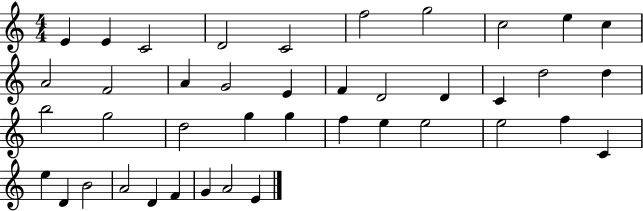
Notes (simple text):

E4/q E4/q C4/h D4/h C4/h F5/h G5/h C5/h E5/q C5/q A4/h F4/h A4/q G4/h E4/q F4/q D4/h D4/q C4/q D5/h D5/q B5/h G5/h D5/h G5/q G5/q F5/q E5/q E5/h E5/h F5/q C4/q E5/q D4/q B4/h A4/h D4/q F4/q G4/q A4/h E4/q